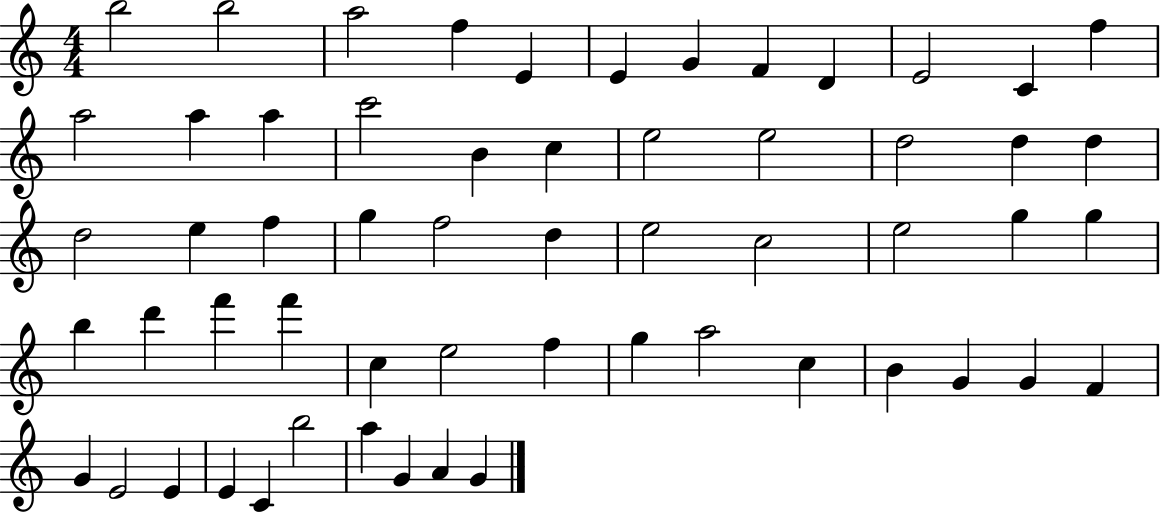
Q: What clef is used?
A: treble